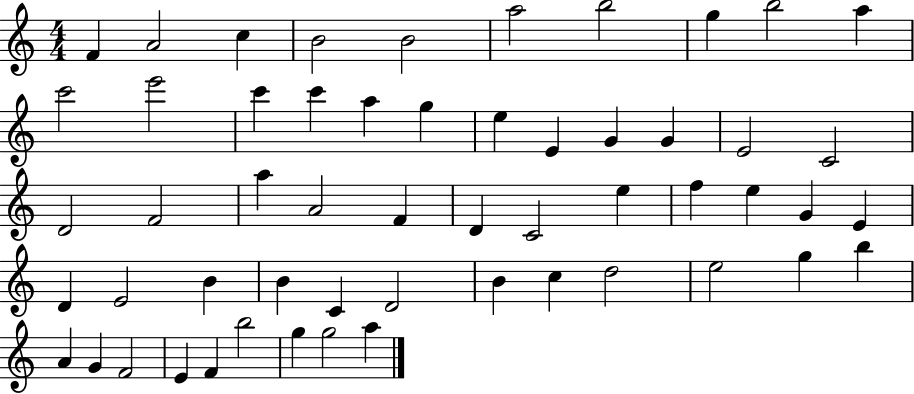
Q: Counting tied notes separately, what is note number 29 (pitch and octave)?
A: C4